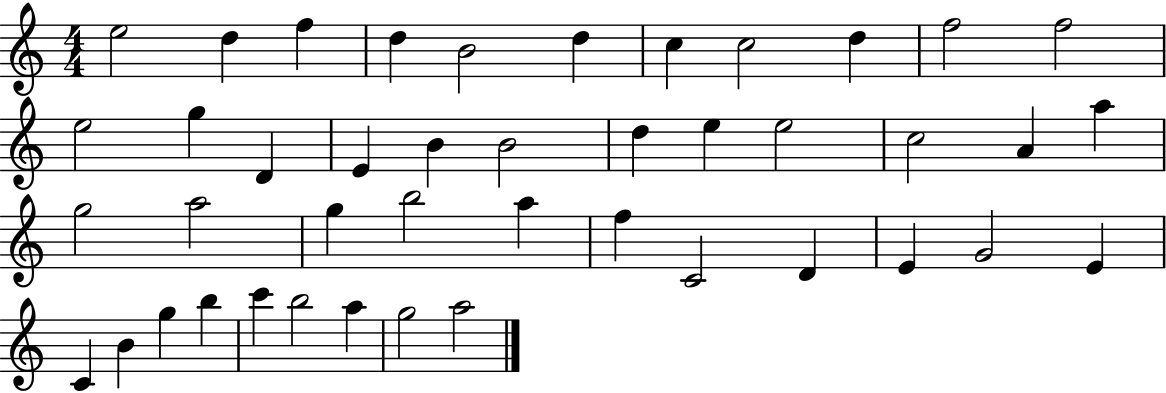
X:1
T:
M:4/4
L:1/8
K:C
e4 d2 f2 | d2 B4 d2 | c2 c4 d2 | f4 f4 |
e4 g2 D2 | E2 B2 B4 | d2 e2 e4 | c4 A2 a2 |
g4 a4 | g2 b4 a2 | f2 C4 D2 | E2 G4 E2 |
C2 B2 g2 b2 | c'2 b4 a2 | g4 a4 |]